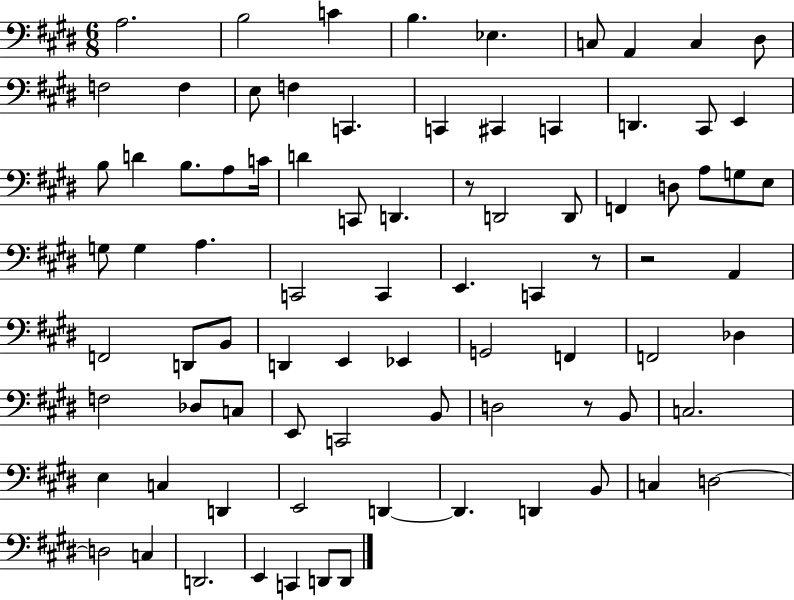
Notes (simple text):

A3/h. B3/h C4/q B3/q. Eb3/q. C3/e A2/q C3/q D#3/e F3/h F3/q E3/e F3/q C2/q. C2/q C#2/q C2/q D2/q. C#2/e E2/q B3/e D4/q B3/e. A3/e C4/s D4/q C2/e D2/q. R/e D2/h D2/e F2/q D3/e A3/e G3/e E3/e G3/e G3/q A3/q. C2/h C2/q E2/q. C2/q R/e R/h A2/q F2/h D2/e B2/e D2/q E2/q Eb2/q G2/h F2/q F2/h Db3/q F3/h Db3/e C3/e E2/e C2/h B2/e D3/h R/e B2/e C3/h. E3/q C3/q D2/q E2/h D2/q D2/q. D2/q B2/e C3/q D3/h D3/h C3/q D2/h. E2/q C2/q D2/e D2/e